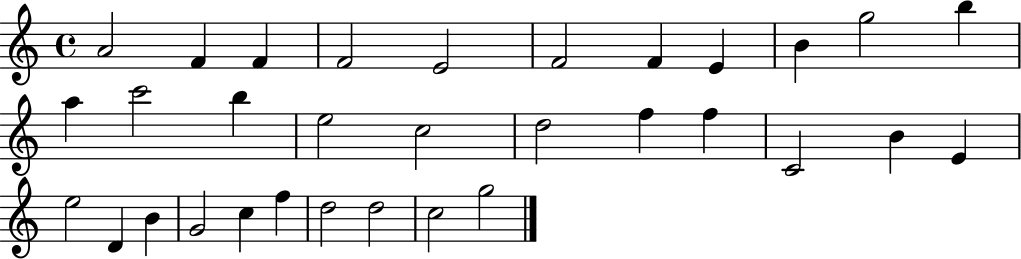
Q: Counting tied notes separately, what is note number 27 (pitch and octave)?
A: C5